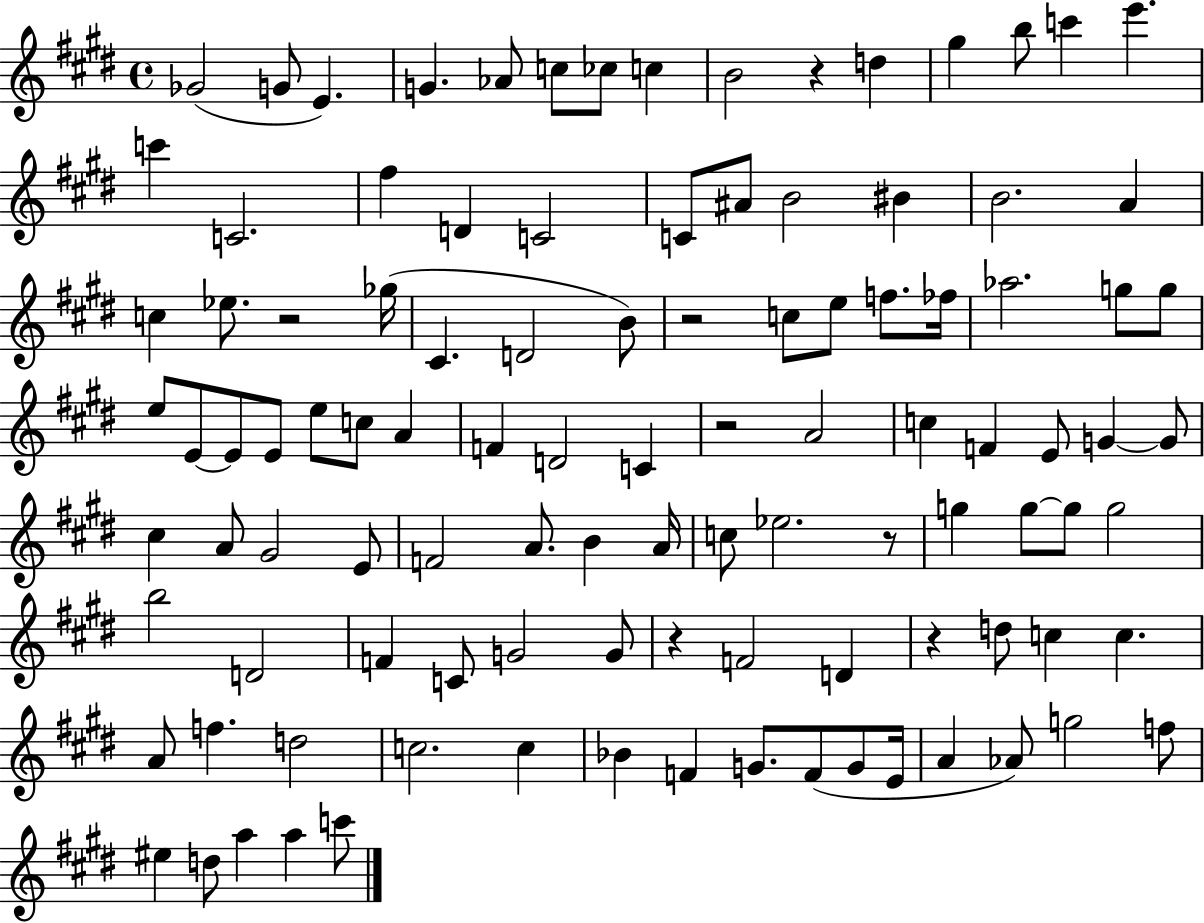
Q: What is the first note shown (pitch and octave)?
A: Gb4